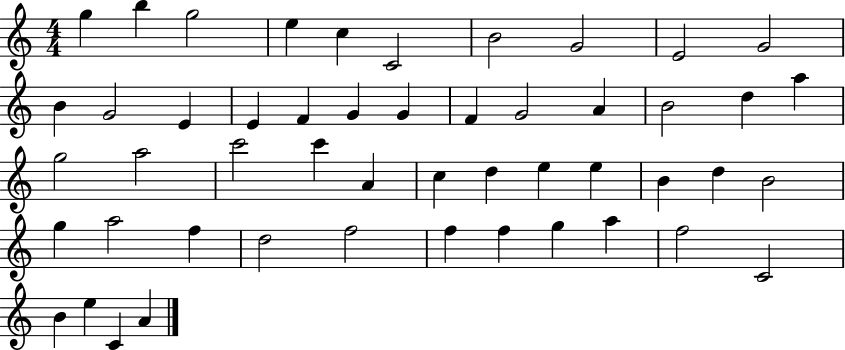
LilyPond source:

{
  \clef treble
  \numericTimeSignature
  \time 4/4
  \key c \major
  g''4 b''4 g''2 | e''4 c''4 c'2 | b'2 g'2 | e'2 g'2 | \break b'4 g'2 e'4 | e'4 f'4 g'4 g'4 | f'4 g'2 a'4 | b'2 d''4 a''4 | \break g''2 a''2 | c'''2 c'''4 a'4 | c''4 d''4 e''4 e''4 | b'4 d''4 b'2 | \break g''4 a''2 f''4 | d''2 f''2 | f''4 f''4 g''4 a''4 | f''2 c'2 | \break b'4 e''4 c'4 a'4 | \bar "|."
}